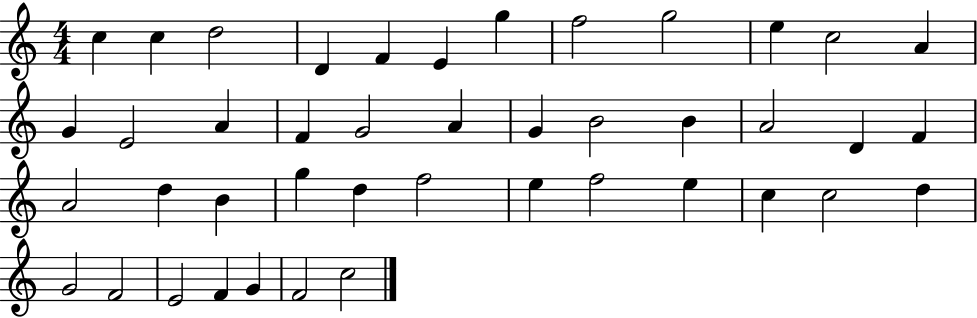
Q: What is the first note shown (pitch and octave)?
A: C5